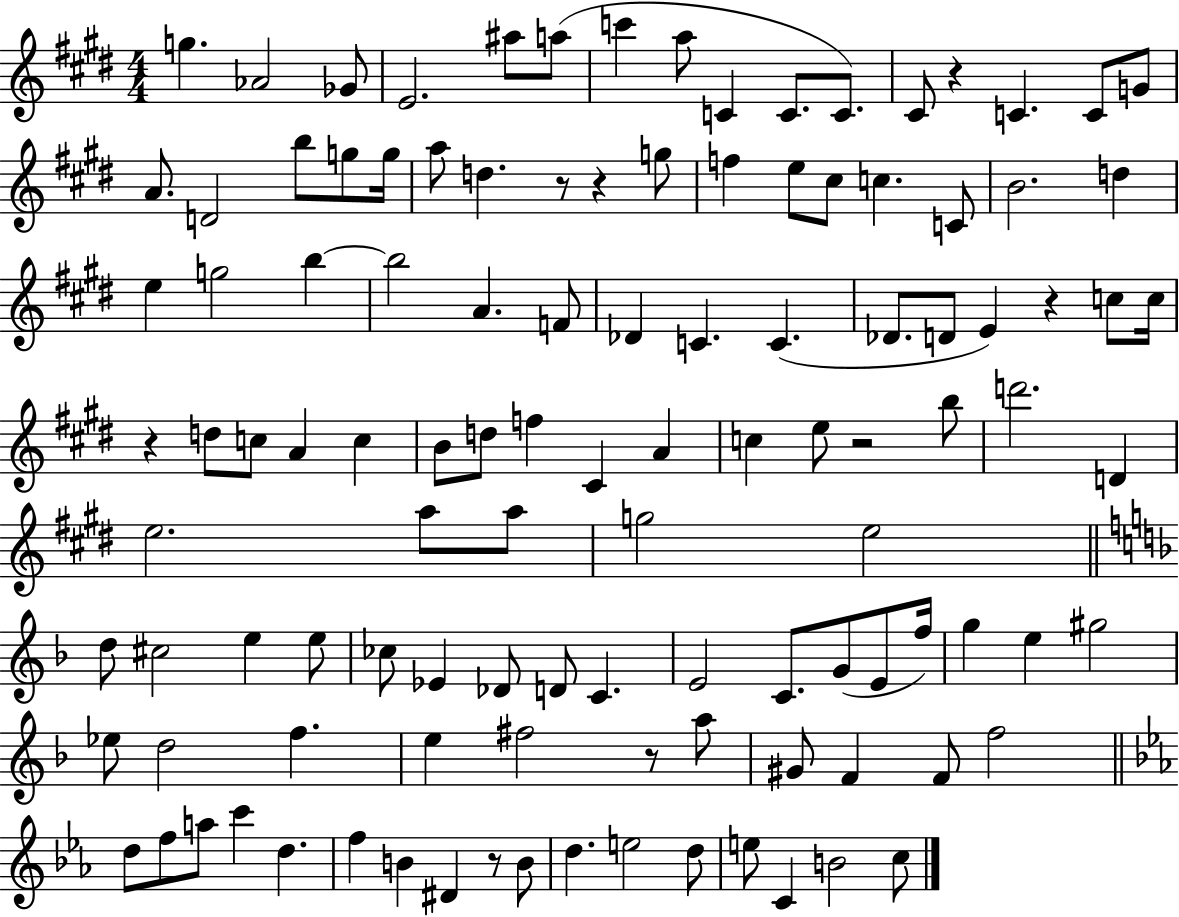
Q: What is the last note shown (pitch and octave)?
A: C5